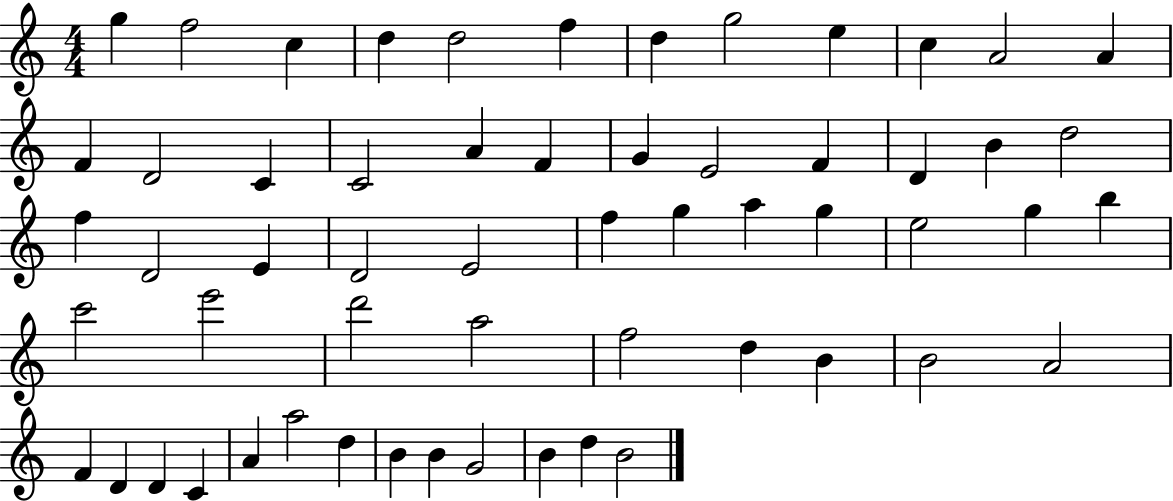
{
  \clef treble
  \numericTimeSignature
  \time 4/4
  \key c \major
  g''4 f''2 c''4 | d''4 d''2 f''4 | d''4 g''2 e''4 | c''4 a'2 a'4 | \break f'4 d'2 c'4 | c'2 a'4 f'4 | g'4 e'2 f'4 | d'4 b'4 d''2 | \break f''4 d'2 e'4 | d'2 e'2 | f''4 g''4 a''4 g''4 | e''2 g''4 b''4 | \break c'''2 e'''2 | d'''2 a''2 | f''2 d''4 b'4 | b'2 a'2 | \break f'4 d'4 d'4 c'4 | a'4 a''2 d''4 | b'4 b'4 g'2 | b'4 d''4 b'2 | \break \bar "|."
}